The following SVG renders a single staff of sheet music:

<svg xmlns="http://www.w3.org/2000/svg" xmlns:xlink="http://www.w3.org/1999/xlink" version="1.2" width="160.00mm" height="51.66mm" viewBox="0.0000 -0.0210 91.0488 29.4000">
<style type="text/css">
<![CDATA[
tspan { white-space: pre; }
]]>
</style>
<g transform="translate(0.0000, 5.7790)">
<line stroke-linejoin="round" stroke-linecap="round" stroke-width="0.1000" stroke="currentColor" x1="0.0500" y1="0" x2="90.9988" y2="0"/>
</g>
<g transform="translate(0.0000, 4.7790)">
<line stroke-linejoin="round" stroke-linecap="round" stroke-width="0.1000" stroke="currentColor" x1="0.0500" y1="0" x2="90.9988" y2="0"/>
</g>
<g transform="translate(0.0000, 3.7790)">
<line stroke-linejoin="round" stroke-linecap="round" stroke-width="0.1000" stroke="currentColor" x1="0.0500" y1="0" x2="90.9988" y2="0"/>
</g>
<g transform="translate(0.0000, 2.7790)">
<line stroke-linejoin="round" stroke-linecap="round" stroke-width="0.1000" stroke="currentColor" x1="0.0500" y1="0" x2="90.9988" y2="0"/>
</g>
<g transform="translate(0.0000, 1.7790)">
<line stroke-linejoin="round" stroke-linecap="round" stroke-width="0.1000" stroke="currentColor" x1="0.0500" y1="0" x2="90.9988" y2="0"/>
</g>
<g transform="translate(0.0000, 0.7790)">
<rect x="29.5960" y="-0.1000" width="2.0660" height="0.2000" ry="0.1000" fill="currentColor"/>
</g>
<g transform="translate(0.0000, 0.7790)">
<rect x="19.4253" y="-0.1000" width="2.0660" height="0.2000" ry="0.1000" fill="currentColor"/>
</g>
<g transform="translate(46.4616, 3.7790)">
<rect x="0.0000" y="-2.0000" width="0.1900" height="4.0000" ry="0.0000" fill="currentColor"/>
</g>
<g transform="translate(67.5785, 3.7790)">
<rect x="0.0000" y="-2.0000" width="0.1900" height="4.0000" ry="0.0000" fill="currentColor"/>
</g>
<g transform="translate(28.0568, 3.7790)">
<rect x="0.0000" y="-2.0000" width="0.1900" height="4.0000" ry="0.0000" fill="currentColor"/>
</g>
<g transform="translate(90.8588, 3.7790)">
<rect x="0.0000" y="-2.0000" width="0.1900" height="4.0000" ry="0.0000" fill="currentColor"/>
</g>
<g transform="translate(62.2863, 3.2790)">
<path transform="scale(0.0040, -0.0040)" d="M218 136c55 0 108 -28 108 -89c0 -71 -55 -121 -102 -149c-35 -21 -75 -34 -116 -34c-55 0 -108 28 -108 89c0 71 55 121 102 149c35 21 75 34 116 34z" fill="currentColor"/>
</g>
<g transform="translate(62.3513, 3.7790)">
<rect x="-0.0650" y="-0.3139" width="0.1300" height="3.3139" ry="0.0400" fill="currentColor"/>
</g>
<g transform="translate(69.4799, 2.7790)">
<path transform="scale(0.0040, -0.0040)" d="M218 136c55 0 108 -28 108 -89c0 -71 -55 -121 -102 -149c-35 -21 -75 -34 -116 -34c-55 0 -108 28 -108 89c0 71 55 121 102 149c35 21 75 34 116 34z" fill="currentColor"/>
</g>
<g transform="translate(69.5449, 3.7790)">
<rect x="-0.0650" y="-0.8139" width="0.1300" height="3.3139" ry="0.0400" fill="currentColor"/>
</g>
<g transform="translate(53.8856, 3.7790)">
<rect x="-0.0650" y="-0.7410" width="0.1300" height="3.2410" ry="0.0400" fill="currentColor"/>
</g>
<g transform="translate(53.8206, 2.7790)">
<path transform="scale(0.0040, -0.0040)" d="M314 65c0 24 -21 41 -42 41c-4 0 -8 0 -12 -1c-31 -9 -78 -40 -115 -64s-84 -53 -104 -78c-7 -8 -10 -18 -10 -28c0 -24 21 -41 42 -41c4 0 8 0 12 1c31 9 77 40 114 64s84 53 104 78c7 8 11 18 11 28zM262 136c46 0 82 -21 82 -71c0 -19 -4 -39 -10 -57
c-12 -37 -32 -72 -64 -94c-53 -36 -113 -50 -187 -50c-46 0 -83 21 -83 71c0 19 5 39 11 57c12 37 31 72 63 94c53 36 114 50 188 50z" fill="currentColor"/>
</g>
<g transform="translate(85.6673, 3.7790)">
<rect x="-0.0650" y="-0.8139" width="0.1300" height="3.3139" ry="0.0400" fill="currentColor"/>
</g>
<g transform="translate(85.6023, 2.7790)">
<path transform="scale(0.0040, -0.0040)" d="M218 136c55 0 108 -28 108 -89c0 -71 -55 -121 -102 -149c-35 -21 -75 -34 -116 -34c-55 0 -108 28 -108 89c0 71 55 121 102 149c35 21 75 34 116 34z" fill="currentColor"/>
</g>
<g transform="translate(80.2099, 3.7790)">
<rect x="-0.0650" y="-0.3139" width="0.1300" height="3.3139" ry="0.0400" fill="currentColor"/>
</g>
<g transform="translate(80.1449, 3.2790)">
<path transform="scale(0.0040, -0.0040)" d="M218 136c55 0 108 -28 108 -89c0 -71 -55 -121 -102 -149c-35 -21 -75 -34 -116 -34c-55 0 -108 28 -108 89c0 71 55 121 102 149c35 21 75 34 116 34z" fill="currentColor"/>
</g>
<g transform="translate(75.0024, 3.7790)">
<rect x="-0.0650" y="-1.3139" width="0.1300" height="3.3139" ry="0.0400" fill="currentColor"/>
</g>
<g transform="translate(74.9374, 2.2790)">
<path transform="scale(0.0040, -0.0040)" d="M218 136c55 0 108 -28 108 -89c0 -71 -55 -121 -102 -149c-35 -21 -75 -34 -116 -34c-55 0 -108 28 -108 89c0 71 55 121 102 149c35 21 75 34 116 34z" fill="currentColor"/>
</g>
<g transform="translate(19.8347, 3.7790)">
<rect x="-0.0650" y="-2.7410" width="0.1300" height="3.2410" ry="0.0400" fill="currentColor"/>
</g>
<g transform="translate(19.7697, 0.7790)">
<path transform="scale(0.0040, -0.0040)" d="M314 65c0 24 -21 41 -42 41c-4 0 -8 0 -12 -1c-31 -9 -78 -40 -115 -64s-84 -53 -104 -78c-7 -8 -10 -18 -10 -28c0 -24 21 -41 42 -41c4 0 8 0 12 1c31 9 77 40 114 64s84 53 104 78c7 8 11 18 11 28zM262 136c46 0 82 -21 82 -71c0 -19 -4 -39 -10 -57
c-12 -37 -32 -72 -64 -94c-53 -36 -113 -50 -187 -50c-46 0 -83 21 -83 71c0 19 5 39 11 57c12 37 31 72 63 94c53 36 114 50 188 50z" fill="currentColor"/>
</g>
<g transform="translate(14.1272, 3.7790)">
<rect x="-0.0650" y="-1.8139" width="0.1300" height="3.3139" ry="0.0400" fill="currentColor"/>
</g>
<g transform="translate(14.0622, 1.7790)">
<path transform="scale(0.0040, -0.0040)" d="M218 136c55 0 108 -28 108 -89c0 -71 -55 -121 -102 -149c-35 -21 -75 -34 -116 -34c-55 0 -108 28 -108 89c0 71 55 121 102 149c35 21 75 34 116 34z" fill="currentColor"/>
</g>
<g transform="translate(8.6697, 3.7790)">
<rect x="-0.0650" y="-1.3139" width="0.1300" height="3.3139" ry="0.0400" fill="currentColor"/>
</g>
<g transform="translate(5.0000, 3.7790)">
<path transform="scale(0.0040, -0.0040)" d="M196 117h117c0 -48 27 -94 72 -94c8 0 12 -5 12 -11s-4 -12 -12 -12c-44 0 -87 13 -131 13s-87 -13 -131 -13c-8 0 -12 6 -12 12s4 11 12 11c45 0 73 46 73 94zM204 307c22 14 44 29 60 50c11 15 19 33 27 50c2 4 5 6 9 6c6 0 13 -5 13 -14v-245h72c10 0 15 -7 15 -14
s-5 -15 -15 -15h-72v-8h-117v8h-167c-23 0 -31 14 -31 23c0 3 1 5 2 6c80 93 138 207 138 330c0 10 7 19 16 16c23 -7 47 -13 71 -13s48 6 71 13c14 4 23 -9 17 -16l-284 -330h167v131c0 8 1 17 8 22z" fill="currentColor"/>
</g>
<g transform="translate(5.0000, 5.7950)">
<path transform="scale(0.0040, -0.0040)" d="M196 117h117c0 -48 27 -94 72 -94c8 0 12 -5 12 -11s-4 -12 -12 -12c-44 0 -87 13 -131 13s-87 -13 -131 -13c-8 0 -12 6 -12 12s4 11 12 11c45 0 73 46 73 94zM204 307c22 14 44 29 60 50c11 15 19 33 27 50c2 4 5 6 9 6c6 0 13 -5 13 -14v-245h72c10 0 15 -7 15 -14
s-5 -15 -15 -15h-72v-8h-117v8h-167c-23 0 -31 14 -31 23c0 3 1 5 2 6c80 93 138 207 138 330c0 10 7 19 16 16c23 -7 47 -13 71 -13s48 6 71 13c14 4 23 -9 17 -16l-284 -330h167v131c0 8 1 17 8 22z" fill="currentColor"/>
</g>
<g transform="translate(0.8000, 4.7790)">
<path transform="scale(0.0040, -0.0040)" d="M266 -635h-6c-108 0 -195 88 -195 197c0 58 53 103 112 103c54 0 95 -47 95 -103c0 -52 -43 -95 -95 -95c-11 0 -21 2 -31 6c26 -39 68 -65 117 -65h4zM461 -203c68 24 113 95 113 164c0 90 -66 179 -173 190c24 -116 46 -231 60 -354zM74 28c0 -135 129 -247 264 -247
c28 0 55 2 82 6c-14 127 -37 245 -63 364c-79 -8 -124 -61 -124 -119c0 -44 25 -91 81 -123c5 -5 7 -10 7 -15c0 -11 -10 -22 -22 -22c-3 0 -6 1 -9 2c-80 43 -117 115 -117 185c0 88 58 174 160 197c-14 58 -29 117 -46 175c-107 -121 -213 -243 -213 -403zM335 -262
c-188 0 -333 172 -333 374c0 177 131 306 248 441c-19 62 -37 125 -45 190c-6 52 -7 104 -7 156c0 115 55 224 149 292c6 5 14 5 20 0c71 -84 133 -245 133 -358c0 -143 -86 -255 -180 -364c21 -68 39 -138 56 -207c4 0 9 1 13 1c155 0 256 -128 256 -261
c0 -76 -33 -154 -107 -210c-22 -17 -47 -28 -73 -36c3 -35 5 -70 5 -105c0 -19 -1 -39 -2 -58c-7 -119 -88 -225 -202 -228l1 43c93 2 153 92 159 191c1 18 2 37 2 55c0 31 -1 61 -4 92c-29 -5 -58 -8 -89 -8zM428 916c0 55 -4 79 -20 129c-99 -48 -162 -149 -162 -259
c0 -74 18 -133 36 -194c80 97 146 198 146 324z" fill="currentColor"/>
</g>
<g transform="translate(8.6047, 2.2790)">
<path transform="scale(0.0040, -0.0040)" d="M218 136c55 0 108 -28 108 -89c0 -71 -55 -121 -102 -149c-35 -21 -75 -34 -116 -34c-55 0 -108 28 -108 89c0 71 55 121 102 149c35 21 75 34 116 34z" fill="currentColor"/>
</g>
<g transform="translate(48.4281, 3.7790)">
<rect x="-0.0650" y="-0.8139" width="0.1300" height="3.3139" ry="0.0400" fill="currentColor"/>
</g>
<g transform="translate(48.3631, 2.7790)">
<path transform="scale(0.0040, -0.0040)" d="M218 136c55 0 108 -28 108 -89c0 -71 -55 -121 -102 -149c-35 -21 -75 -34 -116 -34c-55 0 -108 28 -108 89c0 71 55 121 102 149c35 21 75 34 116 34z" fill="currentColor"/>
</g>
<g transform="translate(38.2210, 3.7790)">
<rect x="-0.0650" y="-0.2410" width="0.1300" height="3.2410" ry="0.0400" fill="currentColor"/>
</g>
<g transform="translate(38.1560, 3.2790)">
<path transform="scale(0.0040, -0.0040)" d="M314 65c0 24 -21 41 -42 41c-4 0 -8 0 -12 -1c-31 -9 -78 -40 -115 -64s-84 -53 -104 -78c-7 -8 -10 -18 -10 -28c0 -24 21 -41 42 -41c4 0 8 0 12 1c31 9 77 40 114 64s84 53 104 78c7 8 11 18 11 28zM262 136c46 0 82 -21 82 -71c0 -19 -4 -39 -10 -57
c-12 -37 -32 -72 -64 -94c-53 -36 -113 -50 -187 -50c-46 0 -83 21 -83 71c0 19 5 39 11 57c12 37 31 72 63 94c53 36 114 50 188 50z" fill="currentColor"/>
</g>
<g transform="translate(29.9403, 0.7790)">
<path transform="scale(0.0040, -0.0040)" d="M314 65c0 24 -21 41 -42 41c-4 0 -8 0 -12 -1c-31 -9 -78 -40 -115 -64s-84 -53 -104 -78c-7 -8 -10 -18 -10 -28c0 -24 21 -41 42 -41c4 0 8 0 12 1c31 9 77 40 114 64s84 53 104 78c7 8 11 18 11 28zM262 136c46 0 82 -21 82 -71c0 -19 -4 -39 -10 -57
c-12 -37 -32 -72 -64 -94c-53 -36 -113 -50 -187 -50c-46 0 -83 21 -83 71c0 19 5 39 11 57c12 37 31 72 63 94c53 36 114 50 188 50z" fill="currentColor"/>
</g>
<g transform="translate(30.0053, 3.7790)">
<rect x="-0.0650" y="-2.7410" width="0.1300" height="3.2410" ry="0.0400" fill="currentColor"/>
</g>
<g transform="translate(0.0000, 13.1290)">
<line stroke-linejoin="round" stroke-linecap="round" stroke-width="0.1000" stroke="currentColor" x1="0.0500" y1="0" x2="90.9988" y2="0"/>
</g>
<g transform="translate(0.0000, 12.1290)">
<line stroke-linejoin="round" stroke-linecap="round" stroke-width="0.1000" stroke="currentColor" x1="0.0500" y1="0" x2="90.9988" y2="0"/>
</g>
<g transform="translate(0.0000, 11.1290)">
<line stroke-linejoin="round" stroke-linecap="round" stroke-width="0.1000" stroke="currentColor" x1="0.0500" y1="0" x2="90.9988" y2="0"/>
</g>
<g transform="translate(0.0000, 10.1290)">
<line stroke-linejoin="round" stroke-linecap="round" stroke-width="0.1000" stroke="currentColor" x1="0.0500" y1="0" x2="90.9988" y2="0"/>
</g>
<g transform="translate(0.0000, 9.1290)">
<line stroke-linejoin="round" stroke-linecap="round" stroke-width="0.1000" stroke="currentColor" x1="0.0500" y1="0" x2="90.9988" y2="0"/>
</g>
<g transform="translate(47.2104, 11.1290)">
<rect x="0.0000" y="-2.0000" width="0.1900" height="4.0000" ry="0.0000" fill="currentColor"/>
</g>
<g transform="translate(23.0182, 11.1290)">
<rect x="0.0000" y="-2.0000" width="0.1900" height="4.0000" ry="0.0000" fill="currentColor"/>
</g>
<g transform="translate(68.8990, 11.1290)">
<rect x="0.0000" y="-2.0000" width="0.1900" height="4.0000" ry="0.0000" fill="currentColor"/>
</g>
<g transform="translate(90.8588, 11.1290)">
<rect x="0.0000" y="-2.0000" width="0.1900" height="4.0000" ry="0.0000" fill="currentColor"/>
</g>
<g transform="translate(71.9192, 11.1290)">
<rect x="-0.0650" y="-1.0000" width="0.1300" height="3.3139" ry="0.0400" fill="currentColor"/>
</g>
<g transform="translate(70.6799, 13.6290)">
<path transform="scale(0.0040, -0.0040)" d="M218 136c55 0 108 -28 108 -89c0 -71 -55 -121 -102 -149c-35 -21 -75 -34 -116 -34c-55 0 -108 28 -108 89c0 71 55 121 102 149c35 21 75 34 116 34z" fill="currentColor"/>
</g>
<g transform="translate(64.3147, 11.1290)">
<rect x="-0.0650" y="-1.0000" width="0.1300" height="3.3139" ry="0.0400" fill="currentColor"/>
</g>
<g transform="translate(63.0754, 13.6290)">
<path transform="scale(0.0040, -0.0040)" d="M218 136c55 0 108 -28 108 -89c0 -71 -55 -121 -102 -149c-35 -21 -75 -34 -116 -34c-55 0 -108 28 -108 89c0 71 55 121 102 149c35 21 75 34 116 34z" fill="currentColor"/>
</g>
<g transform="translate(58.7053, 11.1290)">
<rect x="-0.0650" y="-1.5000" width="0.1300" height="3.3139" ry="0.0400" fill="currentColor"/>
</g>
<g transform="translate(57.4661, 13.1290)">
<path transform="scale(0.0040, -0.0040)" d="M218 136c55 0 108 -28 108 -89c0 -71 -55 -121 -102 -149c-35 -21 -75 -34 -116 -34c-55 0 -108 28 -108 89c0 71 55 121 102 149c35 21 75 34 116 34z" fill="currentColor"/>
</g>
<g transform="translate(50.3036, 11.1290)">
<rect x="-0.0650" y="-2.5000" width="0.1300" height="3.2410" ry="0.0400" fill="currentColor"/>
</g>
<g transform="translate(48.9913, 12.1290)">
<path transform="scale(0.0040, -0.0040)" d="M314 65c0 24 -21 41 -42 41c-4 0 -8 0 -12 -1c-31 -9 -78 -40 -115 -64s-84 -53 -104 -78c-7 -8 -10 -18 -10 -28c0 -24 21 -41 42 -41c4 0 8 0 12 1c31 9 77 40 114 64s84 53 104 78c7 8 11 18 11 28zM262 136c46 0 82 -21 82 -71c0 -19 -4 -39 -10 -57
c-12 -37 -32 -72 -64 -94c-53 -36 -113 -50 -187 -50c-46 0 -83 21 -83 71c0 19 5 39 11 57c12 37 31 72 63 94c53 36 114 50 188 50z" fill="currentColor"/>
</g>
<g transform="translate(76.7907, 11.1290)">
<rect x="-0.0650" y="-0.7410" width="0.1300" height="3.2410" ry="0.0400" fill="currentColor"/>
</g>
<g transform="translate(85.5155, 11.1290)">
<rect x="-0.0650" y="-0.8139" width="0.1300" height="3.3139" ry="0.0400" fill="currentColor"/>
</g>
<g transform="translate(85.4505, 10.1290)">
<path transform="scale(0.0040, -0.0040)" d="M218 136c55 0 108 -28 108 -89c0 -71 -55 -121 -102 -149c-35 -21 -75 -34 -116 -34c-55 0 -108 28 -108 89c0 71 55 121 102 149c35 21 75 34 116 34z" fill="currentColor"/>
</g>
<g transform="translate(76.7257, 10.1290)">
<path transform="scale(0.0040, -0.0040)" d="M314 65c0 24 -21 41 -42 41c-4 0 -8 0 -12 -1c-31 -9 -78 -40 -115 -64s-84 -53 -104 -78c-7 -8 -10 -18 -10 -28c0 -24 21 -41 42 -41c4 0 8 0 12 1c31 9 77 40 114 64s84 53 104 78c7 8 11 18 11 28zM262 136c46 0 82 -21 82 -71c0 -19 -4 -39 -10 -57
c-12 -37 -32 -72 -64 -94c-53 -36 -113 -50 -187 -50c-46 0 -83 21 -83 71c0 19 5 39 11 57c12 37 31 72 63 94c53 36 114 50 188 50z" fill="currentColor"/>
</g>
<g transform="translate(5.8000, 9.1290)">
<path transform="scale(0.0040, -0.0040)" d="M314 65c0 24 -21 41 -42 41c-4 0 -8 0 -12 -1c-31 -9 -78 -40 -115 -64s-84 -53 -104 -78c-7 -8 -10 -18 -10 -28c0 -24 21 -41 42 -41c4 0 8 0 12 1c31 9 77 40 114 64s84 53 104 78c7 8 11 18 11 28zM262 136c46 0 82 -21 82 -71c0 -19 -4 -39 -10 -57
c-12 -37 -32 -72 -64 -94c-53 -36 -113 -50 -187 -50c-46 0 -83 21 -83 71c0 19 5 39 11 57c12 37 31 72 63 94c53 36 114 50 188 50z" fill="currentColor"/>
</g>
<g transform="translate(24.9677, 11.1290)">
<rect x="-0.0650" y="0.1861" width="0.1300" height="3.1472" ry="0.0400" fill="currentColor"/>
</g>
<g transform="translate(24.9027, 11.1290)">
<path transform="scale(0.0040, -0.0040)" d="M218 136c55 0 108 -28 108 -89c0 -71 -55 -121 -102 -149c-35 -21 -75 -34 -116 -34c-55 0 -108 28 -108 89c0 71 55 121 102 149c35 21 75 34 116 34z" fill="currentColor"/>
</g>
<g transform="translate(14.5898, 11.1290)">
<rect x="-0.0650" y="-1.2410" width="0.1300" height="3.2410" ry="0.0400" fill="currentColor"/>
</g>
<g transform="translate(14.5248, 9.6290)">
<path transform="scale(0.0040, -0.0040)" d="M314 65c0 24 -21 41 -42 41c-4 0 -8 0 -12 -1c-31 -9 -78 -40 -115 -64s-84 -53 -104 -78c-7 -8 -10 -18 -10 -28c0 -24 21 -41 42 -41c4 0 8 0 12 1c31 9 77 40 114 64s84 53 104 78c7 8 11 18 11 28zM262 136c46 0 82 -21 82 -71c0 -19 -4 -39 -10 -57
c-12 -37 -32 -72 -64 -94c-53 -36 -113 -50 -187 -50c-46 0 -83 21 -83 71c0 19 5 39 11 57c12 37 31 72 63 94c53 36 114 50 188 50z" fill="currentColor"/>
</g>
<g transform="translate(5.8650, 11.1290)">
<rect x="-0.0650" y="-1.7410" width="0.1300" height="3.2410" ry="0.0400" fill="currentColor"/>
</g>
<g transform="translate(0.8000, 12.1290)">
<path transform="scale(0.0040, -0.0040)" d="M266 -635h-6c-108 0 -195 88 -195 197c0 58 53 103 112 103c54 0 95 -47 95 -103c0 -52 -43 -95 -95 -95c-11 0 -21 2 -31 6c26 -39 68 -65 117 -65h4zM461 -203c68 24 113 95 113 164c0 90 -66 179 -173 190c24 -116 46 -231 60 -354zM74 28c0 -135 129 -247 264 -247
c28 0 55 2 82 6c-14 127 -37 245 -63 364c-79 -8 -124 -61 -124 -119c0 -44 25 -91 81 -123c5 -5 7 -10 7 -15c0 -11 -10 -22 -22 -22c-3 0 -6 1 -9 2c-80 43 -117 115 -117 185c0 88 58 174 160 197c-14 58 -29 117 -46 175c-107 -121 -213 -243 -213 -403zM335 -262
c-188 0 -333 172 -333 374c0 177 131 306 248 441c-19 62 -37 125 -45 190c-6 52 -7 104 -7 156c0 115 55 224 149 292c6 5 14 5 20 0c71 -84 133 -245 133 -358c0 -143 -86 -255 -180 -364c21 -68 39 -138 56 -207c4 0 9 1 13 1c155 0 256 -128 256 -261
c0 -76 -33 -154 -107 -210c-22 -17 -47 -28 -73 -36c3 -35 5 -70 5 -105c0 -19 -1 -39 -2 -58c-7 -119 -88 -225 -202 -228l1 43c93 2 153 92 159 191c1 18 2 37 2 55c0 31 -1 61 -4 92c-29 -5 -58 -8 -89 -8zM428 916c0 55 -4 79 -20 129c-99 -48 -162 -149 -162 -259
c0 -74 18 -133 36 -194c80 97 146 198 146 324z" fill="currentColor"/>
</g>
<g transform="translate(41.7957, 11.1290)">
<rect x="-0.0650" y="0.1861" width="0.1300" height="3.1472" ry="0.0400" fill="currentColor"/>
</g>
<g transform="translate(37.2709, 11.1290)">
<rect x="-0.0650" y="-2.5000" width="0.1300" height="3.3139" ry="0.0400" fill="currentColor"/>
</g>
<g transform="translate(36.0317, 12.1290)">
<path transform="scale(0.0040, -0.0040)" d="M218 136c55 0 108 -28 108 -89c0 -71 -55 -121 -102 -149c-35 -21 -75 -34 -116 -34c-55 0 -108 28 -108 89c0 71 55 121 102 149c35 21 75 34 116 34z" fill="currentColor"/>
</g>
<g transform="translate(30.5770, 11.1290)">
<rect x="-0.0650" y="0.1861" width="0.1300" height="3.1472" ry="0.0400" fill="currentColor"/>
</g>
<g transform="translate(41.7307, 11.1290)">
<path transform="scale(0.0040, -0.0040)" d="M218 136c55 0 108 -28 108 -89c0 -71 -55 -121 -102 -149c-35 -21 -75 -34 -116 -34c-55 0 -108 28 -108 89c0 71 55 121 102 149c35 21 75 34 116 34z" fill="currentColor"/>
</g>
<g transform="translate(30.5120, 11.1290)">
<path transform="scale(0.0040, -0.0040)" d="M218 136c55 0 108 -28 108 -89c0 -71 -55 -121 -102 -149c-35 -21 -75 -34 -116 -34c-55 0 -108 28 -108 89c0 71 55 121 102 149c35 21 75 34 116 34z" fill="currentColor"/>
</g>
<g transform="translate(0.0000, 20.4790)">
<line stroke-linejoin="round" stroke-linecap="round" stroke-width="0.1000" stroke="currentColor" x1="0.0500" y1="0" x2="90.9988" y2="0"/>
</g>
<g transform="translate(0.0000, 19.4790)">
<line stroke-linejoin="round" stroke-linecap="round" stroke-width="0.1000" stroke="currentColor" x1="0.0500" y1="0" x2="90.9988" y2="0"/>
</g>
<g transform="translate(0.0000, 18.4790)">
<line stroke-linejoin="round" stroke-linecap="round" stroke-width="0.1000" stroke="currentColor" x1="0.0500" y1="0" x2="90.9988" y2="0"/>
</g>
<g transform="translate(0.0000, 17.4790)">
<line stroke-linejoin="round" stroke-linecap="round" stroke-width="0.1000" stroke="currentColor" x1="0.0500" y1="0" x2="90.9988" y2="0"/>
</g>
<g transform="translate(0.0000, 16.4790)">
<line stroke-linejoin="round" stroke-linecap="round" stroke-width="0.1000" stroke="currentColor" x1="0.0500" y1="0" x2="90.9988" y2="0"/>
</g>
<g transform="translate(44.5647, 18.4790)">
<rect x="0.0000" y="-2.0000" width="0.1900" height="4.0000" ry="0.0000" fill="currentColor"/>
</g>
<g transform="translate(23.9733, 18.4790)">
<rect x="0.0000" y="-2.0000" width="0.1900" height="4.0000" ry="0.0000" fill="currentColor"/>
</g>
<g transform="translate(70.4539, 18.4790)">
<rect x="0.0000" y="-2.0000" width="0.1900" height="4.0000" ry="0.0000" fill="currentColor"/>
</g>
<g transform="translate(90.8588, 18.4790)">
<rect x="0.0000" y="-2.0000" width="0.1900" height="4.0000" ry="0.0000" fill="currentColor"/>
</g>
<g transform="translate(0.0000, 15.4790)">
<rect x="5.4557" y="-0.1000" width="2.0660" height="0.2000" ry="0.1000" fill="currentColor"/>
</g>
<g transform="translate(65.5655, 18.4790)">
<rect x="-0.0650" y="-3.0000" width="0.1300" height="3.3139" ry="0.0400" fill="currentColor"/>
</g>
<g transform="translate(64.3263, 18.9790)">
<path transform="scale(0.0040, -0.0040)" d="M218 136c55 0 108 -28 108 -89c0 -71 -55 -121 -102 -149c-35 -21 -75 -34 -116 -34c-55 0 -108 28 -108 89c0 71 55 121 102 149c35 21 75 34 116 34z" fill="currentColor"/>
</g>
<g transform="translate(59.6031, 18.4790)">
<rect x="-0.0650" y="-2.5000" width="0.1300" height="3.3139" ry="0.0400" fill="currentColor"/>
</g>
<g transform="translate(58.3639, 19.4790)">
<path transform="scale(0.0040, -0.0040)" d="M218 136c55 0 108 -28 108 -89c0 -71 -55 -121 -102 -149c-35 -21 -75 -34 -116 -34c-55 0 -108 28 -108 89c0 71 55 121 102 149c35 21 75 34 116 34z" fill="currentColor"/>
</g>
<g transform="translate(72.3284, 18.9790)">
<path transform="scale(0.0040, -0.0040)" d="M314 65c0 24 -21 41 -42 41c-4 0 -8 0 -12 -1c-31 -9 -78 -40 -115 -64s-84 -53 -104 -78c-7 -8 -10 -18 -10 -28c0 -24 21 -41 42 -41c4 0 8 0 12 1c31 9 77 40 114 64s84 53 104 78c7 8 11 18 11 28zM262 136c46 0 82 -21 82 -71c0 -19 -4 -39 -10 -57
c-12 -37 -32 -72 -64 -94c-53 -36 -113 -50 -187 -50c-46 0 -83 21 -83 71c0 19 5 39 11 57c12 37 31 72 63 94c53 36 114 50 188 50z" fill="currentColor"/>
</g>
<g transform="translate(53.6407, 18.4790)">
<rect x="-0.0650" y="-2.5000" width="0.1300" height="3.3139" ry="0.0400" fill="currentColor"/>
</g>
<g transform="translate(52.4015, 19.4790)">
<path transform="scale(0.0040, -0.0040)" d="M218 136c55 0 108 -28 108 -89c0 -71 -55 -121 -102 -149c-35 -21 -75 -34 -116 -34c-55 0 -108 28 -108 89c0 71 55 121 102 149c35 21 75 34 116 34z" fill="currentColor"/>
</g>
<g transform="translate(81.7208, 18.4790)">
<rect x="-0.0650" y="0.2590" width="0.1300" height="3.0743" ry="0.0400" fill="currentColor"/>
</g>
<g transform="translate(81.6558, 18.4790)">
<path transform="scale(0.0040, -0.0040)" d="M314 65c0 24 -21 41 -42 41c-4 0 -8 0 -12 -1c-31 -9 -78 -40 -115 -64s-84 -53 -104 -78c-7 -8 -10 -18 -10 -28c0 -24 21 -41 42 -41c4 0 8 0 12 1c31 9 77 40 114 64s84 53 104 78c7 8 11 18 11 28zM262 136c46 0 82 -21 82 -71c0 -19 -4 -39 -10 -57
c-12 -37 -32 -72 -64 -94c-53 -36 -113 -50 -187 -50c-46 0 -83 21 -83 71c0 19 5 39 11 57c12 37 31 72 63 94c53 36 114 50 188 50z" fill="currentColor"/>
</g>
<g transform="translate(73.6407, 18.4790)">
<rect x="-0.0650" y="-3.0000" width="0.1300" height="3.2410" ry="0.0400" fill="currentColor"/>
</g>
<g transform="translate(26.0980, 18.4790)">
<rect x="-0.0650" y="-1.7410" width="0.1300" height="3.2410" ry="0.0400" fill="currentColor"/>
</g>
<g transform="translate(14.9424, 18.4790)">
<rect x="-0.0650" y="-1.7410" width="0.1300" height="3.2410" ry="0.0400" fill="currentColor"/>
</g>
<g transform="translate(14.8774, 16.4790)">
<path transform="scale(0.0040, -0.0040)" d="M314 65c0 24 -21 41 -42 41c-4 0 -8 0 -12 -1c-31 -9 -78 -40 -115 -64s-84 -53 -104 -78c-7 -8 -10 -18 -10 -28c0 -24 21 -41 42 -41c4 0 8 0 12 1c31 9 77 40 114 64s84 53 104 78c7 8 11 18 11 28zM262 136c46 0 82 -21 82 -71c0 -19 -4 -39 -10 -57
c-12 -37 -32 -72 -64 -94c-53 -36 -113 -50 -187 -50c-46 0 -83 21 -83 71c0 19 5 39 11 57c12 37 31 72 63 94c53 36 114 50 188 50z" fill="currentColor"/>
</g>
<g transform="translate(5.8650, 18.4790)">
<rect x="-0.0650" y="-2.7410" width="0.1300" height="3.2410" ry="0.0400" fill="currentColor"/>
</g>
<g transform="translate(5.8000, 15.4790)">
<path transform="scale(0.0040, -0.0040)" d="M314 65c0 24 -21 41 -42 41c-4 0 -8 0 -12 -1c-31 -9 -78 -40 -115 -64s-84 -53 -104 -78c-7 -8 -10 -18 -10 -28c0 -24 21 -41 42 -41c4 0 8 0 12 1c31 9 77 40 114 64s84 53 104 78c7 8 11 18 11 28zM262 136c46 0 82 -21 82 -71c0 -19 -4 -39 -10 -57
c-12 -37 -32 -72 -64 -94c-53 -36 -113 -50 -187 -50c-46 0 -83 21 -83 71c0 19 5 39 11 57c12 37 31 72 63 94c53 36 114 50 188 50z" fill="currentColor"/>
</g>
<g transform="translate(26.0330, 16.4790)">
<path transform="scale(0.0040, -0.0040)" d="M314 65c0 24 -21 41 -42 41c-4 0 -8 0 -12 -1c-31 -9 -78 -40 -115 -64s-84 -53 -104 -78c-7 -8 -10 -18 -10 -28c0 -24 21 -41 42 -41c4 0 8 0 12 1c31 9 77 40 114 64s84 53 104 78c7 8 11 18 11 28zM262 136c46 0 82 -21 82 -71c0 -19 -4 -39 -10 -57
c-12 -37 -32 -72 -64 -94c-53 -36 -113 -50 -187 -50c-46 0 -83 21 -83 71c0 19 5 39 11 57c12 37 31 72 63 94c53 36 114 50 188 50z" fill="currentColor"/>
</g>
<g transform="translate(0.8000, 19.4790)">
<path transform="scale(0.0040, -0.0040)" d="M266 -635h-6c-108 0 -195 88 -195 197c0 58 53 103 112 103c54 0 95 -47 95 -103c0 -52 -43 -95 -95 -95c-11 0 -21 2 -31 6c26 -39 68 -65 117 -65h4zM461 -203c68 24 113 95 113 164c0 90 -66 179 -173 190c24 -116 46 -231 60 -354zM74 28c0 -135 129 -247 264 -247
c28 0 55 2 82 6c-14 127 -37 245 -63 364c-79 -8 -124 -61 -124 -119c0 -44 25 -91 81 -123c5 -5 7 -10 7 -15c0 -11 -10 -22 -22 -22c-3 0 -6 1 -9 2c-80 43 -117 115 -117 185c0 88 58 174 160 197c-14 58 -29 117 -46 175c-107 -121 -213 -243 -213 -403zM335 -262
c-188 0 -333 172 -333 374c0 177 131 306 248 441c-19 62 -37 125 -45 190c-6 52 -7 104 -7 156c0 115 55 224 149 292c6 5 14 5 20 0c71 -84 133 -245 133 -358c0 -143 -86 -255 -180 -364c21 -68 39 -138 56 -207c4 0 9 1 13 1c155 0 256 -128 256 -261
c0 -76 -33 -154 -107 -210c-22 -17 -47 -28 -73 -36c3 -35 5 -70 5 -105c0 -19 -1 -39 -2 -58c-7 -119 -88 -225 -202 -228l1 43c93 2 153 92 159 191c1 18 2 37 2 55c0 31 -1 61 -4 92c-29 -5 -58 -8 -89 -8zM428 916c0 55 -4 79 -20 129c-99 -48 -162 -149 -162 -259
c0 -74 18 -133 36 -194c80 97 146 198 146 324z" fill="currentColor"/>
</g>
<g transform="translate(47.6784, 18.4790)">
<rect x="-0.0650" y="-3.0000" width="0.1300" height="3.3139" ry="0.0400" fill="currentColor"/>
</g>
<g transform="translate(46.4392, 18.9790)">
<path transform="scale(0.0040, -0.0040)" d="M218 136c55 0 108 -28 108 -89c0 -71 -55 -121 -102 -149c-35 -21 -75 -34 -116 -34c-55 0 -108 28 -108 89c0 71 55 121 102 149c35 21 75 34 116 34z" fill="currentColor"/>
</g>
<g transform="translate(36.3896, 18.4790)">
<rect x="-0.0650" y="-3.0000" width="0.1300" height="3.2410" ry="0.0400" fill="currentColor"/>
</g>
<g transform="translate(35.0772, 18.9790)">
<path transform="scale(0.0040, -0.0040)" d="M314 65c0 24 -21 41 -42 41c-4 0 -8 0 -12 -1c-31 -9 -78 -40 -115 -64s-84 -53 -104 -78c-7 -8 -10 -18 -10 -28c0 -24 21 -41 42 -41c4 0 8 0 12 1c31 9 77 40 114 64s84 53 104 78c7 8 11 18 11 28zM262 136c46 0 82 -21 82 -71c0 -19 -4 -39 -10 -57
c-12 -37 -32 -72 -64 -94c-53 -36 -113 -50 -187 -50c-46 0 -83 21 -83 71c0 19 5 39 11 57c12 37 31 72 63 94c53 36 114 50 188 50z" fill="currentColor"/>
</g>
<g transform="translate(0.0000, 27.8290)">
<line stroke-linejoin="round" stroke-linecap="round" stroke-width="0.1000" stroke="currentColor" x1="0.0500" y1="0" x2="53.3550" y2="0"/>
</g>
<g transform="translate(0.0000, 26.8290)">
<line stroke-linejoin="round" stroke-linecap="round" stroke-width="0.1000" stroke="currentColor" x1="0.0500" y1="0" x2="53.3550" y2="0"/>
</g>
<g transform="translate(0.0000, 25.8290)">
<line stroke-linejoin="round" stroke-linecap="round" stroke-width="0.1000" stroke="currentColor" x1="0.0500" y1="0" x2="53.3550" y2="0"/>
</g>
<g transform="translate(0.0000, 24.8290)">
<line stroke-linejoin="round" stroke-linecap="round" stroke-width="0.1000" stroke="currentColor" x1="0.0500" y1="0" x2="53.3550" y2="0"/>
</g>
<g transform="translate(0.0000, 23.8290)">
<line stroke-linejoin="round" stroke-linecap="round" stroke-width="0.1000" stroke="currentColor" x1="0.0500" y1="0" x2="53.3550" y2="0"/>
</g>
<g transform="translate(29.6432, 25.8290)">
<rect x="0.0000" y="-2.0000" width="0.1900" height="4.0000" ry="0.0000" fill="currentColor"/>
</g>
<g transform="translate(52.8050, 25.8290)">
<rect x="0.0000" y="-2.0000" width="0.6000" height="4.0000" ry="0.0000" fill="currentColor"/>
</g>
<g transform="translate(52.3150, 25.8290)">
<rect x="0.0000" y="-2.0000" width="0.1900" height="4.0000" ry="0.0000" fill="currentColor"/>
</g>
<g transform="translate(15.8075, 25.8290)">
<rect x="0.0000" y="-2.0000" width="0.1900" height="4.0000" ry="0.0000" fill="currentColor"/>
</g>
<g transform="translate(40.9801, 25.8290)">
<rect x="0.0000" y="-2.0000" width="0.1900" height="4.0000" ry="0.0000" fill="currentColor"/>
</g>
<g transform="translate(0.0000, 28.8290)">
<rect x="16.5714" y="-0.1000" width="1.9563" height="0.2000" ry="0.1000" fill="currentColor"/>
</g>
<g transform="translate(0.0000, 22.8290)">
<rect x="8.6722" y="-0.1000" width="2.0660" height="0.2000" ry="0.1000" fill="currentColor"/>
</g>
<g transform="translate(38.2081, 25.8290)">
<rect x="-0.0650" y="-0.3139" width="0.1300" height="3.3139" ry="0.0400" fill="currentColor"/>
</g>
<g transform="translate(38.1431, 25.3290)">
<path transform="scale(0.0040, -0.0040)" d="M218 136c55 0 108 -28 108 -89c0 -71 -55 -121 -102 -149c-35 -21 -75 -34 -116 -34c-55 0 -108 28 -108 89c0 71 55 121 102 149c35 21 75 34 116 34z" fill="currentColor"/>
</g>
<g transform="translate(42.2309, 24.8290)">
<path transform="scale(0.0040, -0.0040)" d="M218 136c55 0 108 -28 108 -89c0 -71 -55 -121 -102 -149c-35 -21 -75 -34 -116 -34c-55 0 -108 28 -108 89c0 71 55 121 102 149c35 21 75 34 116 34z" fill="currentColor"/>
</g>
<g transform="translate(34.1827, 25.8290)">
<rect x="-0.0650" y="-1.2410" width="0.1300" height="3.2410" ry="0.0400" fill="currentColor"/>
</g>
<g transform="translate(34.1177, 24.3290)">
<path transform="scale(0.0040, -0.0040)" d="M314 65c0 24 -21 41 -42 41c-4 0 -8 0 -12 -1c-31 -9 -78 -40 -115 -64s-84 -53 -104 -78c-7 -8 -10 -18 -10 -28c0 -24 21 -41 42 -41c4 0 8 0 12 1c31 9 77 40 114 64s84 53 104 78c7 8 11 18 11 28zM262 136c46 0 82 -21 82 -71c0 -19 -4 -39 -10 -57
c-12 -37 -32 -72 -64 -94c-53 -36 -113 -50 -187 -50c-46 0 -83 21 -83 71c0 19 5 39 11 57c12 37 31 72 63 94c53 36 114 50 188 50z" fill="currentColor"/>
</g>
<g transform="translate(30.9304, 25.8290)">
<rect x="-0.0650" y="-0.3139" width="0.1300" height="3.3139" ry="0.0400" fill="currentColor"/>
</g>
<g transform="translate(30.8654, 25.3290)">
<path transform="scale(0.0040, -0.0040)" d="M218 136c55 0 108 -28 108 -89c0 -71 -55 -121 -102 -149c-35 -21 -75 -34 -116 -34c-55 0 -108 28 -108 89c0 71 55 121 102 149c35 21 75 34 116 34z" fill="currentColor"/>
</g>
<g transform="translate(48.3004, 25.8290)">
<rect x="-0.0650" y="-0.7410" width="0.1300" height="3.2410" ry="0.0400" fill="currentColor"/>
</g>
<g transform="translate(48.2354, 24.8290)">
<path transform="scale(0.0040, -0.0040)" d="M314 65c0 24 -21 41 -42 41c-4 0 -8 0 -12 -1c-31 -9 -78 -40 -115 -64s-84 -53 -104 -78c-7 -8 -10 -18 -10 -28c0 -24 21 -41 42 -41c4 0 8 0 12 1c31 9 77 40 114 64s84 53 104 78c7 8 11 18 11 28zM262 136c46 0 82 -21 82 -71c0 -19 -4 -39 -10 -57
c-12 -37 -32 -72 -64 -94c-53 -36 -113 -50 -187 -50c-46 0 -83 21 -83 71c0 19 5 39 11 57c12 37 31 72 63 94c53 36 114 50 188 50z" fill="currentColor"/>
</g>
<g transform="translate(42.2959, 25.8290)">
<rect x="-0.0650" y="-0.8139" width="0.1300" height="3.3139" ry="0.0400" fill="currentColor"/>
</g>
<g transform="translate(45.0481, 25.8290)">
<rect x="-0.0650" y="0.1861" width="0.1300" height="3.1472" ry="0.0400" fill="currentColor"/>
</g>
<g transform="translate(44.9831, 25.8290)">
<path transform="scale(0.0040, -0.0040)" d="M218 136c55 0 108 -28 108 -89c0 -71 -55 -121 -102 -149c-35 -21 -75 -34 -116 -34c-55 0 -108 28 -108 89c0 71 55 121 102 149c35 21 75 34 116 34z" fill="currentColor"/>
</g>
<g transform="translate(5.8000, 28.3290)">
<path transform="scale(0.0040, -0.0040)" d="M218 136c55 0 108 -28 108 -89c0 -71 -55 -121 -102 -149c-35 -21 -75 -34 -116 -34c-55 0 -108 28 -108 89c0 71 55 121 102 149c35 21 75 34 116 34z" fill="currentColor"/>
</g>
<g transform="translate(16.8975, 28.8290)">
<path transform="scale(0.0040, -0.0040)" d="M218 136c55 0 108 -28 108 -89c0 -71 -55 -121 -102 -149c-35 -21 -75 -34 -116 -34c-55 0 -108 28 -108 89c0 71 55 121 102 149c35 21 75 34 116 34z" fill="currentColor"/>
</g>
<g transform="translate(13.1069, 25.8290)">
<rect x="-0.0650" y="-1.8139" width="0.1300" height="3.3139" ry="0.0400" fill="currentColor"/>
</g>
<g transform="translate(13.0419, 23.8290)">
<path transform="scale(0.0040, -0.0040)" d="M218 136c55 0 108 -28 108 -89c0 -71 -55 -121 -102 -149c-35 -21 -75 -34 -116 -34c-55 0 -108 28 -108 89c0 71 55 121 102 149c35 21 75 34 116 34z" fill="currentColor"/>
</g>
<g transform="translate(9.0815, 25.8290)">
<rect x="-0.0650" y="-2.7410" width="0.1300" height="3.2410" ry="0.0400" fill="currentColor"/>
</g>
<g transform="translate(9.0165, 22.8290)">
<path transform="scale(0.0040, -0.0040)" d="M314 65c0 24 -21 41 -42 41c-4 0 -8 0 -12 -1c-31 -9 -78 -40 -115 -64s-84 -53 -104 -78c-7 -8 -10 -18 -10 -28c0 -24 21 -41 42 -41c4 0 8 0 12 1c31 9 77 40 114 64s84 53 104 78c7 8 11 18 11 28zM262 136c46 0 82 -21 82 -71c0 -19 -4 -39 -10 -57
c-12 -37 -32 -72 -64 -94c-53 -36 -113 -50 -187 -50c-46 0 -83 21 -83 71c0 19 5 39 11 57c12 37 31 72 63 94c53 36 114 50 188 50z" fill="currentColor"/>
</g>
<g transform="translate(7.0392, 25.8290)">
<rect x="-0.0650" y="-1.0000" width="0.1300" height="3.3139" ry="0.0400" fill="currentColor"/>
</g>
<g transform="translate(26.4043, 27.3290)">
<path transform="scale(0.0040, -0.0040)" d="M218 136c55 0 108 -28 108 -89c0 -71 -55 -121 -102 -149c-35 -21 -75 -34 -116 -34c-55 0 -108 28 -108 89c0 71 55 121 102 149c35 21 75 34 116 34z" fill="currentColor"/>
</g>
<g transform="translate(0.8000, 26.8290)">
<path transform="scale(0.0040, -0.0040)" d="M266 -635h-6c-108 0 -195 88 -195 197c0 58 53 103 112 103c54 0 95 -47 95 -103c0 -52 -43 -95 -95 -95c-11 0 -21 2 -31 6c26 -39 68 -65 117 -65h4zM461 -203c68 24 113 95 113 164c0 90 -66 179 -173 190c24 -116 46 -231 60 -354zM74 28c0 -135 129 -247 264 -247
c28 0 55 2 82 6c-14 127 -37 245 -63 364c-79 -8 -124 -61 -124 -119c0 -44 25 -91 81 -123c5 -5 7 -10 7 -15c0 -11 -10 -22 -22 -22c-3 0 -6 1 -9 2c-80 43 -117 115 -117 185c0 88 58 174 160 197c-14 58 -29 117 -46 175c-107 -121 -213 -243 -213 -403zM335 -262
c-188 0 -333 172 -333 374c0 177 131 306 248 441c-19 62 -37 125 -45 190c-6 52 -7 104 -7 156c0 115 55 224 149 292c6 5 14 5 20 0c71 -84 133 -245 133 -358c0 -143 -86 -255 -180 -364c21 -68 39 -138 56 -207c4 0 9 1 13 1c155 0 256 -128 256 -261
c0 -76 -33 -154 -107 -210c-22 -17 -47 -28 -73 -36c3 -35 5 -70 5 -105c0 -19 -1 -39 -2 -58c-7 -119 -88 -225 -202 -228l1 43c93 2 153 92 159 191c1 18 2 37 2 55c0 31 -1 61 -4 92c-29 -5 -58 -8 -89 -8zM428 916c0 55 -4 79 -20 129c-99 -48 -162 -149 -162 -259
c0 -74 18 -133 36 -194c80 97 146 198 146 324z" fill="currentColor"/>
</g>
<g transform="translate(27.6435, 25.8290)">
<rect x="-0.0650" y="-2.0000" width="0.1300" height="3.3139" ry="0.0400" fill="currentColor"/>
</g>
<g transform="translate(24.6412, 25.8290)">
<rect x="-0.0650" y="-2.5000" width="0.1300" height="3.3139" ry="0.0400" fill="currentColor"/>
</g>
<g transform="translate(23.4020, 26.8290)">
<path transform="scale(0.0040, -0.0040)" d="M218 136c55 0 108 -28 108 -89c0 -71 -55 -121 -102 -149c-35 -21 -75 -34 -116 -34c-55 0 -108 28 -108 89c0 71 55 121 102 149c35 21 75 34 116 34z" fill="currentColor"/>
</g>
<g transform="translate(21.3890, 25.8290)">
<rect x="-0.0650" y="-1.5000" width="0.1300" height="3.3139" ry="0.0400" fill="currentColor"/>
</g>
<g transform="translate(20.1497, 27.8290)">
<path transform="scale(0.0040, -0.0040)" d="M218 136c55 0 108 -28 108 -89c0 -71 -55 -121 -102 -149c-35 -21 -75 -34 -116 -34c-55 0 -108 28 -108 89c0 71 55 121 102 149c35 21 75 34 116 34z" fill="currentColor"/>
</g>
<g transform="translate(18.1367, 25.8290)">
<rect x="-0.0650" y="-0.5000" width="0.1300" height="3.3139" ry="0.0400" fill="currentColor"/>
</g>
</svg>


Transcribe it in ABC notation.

X:1
T:
M:4/4
L:1/8
K:C
e2 f2 a4 | a4 c4 | d2 d4 c2 | d2 e2 c2 d2 |
f4 e4 | B2 B2 G2 B2 | G4 E2 D2 | D2 d4 d2 |
a4 f4 | f4 A4 | A2 G2 G2 A2 | A4 B4 |
D2 a4 f2 | C2 E2 G2 F2 | c2 e4 c2 | d2 B2 d4 |]